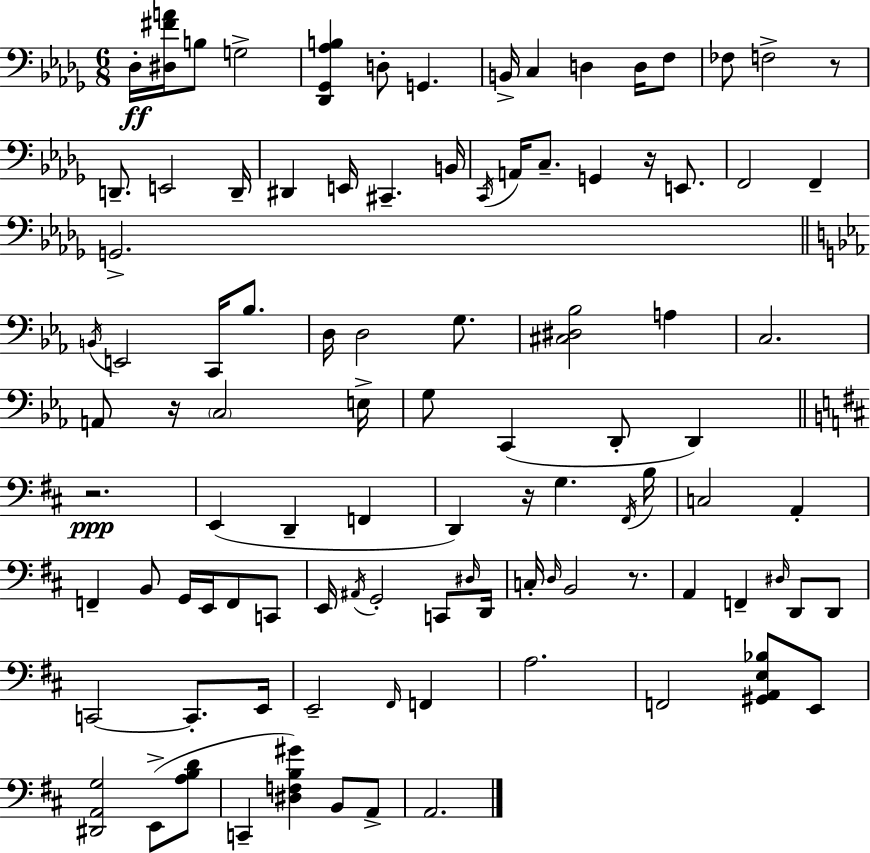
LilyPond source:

{
  \clef bass
  \numericTimeSignature
  \time 6/8
  \key bes \minor
  des16-.\ff <dis fis' a'>16 b8 g2-> | <des, ges, aes b>4 d8-. g,4. | b,16-> c4 d4 d16 f8 | fes8 f2-> r8 | \break d,8.-- e,2 d,16-- | dis,4 e,16 cis,4.-- b,16 | \acciaccatura { c,16 } a,16 c8.-- g,4 r16 e,8. | f,2 f,4-- | \break g,2.-> | \bar "||" \break \key c \minor \acciaccatura { b,16 } e,2 c,16 bes8. | d16 d2 g8. | <cis dis bes>2 a4 | c2. | \break a,8 r16 \parenthesize c2 e16-> | g8 c,4( d,8-. d,4) | \bar "||" \break \key b \minor r2.\ppp | e,4( d,4-- f,4 | d,4) r16 g4. \acciaccatura { fis,16 } b16 | c2 a,4-. | \break f,4-- b,8 g,16 e,16 f,8 c,8 | e,16 \acciaccatura { ais,16 } g,2-. c,8 \grace { dis16 } d,16 | c16-. \grace { d16 } b,2 r8. | a,4 f,4-- \grace { dis16 } d,8 d,8 | \break c,2~ c,8.-. e,16 | e,2-- \grace { fis,16 } f,4 | a2. | f,2 <gis, a, e bes>8 e,8 | \break <dis, a, g>2 e,8->( <a b d'>8 | c,4-- <dis f b gis'>4) b,8 a,8-> | a,2. | \bar "|."
}